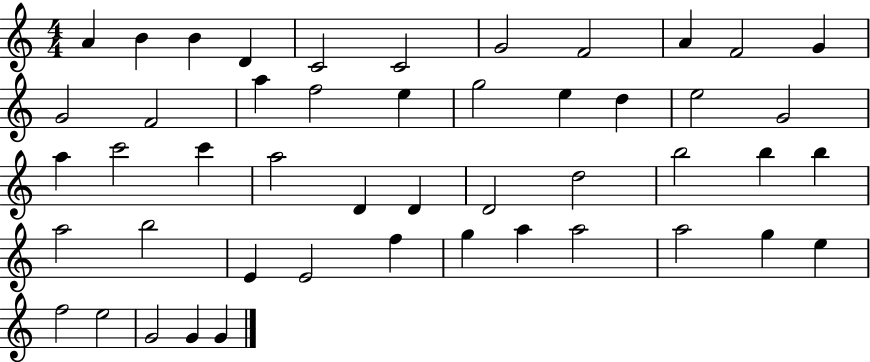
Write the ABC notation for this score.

X:1
T:
M:4/4
L:1/8
K:C
A2 B2 B2 D2 | C4 C4 | G4 F4 | A2 F4 G2 |
G4 F4 | a2 f4 e2 | g4 e2 d2 | e4 G4 |
a2 c'4 c'2 | a4 D2 D2 | D4 d4 | b4 b2 b2 |
a4 b4 | E2 E4 f2 | g2 a2 a4 | a4 g2 e2 |
f4 e4 | G4 G2 G2 |]